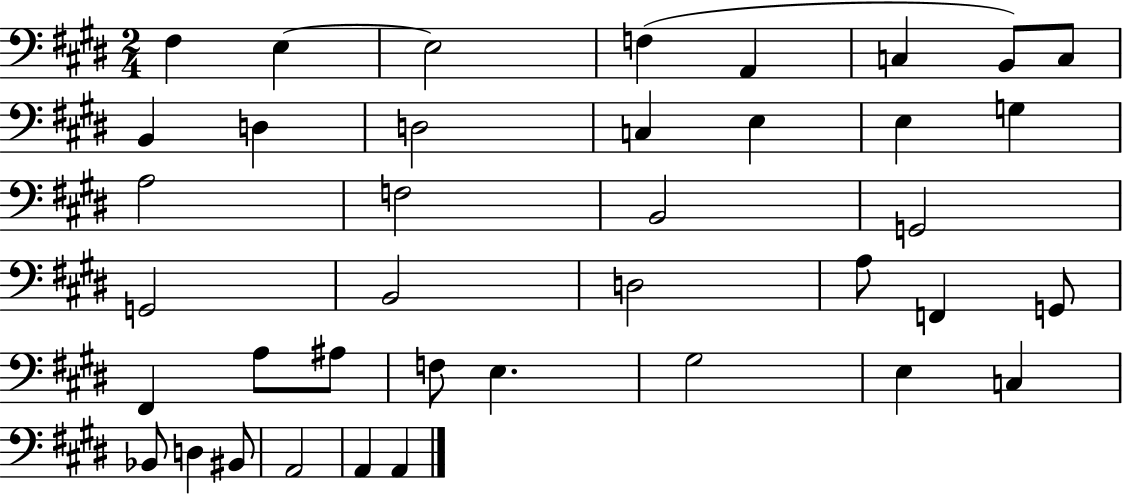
X:1
T:
M:2/4
L:1/8
K:E clef=bass
F,2 E,2- | E,4 | (=F,2 A,,2 | =C,2 B,,) =C, |
B,,2 =D,2 | =D,4 | =C,2 E,2 | E,2 =G,2 |
A,4 | =F,4 | B,,4 | =G,,4 |
=G,,4 | B,,4 | =D,4 | A, =F,,2 =G,, |
F,,2 A, ^A, | =F, E,3 | G,4 | E,2 =C,2 |
_B,, =D,2 ^B,, | A,,4 | A,,2 A,,2 |]